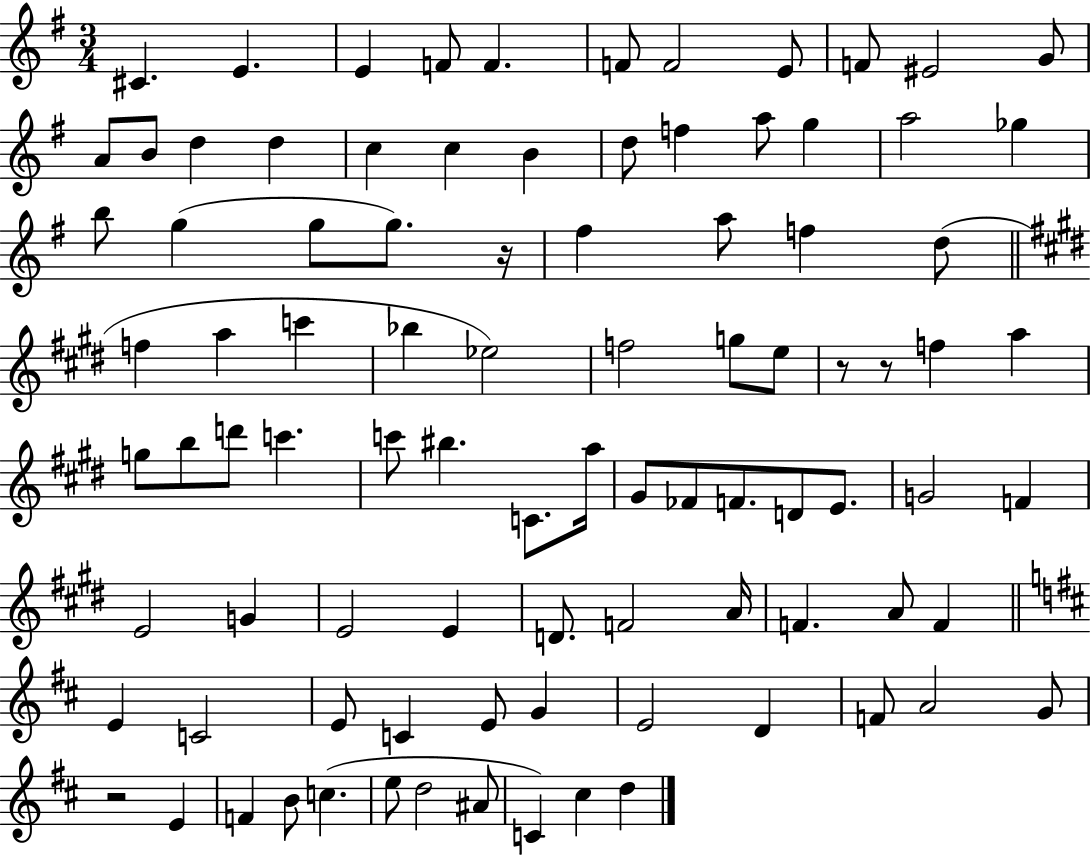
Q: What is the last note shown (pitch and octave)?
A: D5